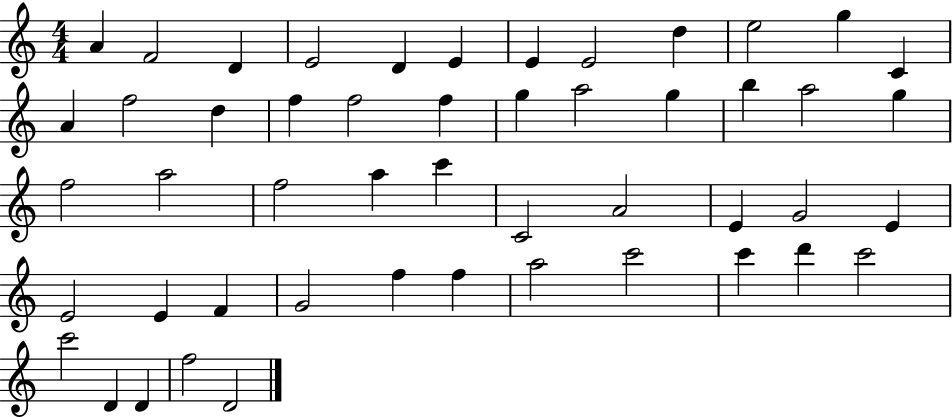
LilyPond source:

{
  \clef treble
  \numericTimeSignature
  \time 4/4
  \key c \major
  a'4 f'2 d'4 | e'2 d'4 e'4 | e'4 e'2 d''4 | e''2 g''4 c'4 | \break a'4 f''2 d''4 | f''4 f''2 f''4 | g''4 a''2 g''4 | b''4 a''2 g''4 | \break f''2 a''2 | f''2 a''4 c'''4 | c'2 a'2 | e'4 g'2 e'4 | \break e'2 e'4 f'4 | g'2 f''4 f''4 | a''2 c'''2 | c'''4 d'''4 c'''2 | \break c'''2 d'4 d'4 | f''2 d'2 | \bar "|."
}